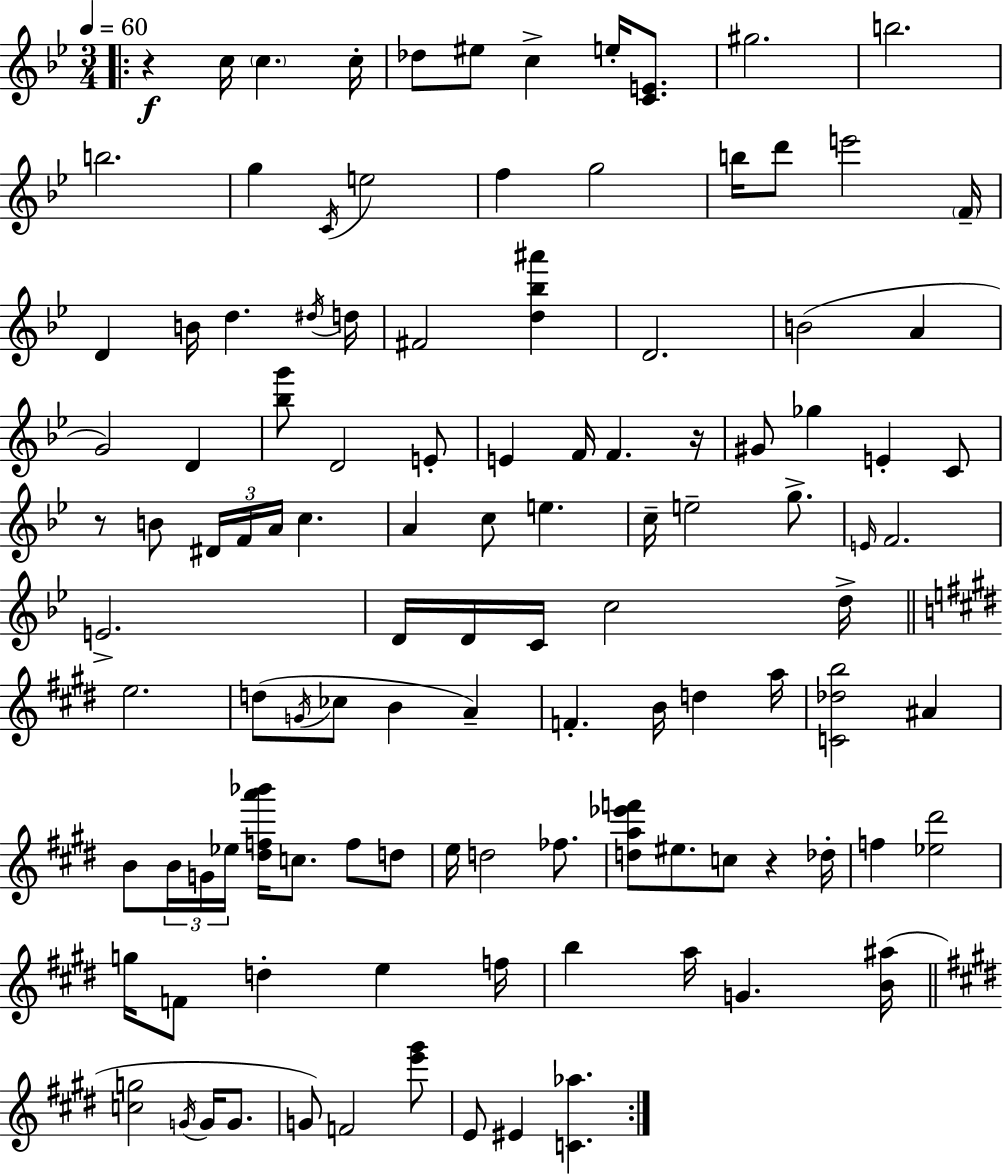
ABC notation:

X:1
T:
M:3/4
L:1/8
Q:1/4=60
K:Bb
|: !f!z2 c/2 c3 .c/2 | _d ^e !accent!c2 .=e/2 [C=E]3/2 | ^g6 | =b6 |
=b6 | g2 {/C/2} =e4 | f2 g4 | =b/2 d' =e'4 !tenuto!F/2 |
D2 =B/2 d3 {/^d/2} =d/2 | ^F4 [db^a']2 | D6 | (=B4 A2 |
G4) D2 | [bg'] D4 .=E | =E2 F/2 F3 z/2 | ^G _g2 .=E2 C |
z =B (3^D/2 F/2 A/2 c3 | A2 c =e3 | !tenuto!c/2 !tenuto!=e4 !accent!g3/2 | {=E/2} F6 |
!accent!=E6 | D/2 D/2 C/2 c4 !accent!d/2 ||
K:E
e6 | (=d {/=G/2} _c B2 !tenuto!A2) | .=F3 B/2 =d2 a/2 | [=C_db]4 ^A2 |
B (3B/2 =G/2 _e/2 [d=fa'_b']/2 =c3/2 =f =d | e/2 =d4 _f3/2 | [=da_e'=f'] ^e3/2 =c z2 ._d/2 | =f2 [_ed']4 |
=g/2 =F .=d2 e2 =f/2 | b2 a/2 =G3 ([B^a]/2 ||
K:E
[=c=g]4 {/=G/2} =G/2 =G3/2 | =G) =F4 [e'^g'] | E ^E2 [=C_a]3 :|